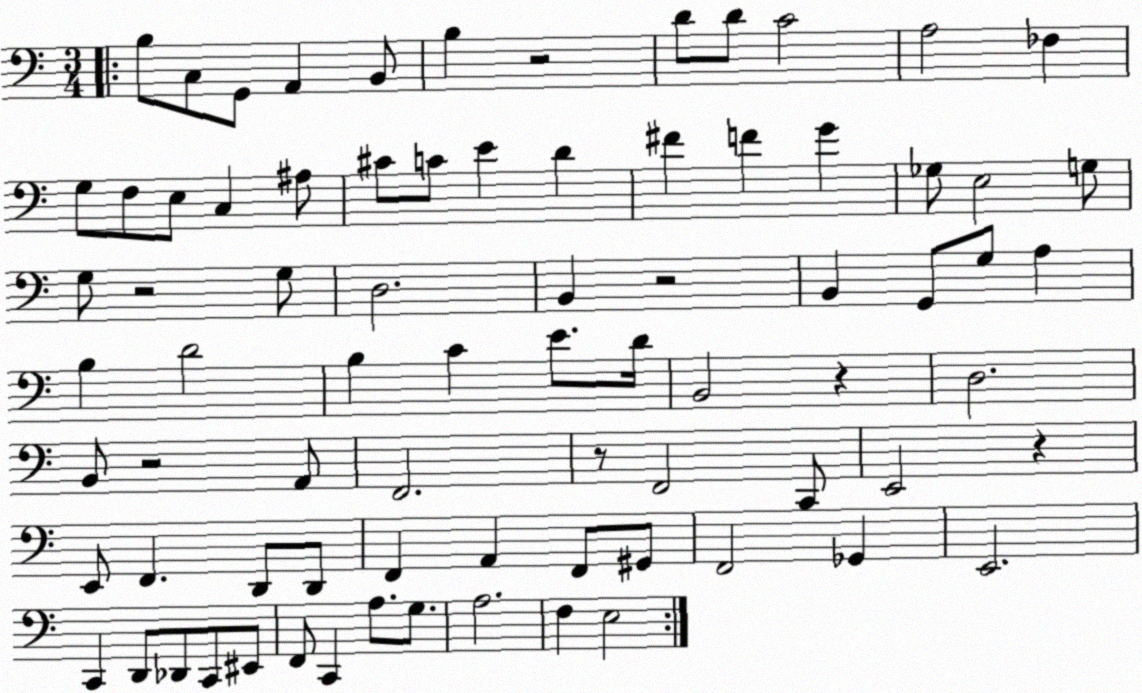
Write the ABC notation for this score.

X:1
T:
M:3/4
L:1/8
K:C clef=bass
|: B, C, G,, A,,2 B,, | B,2 z4 | D D C4 | A,4 _F,2 |
G, F, E, C,2 ^A, | ^C =C E2 D2 | ^F2 =F2 G2 | _G, E,4 =G, |
G, z4 G, | D,6 | B,,2 z4 | B,,2 G,, G, A,2 |
B,2 D4 | B,2 C2 E3/2 D/2 | B,,4 z2 | D,6 |
B,, z4 A,, | F,,6 | z F,,4 C,, | E,,4 z2 |
E,, F,,3 D,, D,, | F,,2 A,,2 F,, ^G,, | F,,4 _G,,2 | E,,6 |
C,,2 D,, _D,, C,, ^E,, | F,, C,,2 A,3/2 G,3/2 | A,6 | F,2 E,4 :|